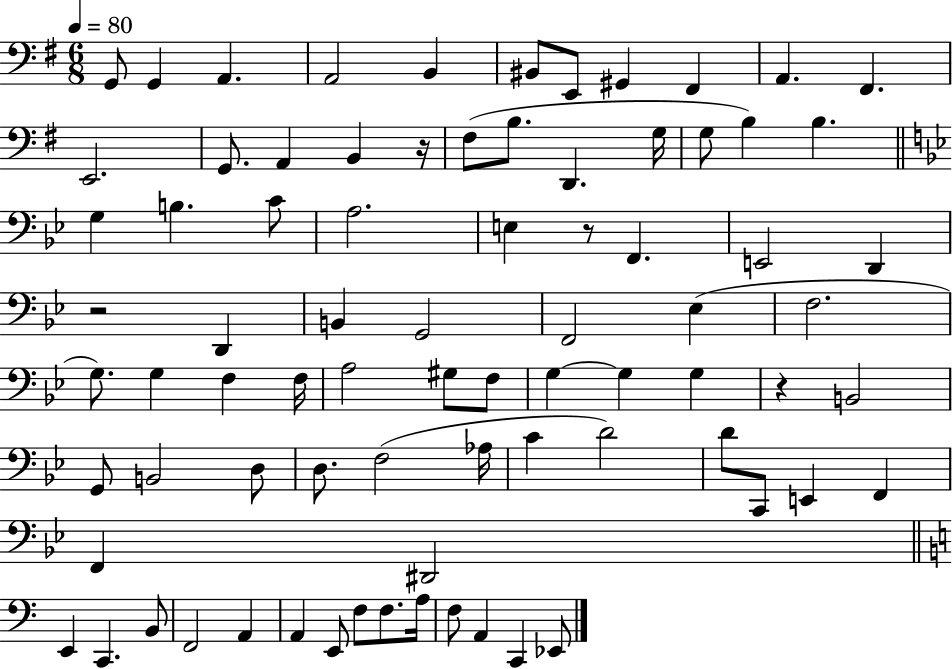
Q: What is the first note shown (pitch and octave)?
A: G2